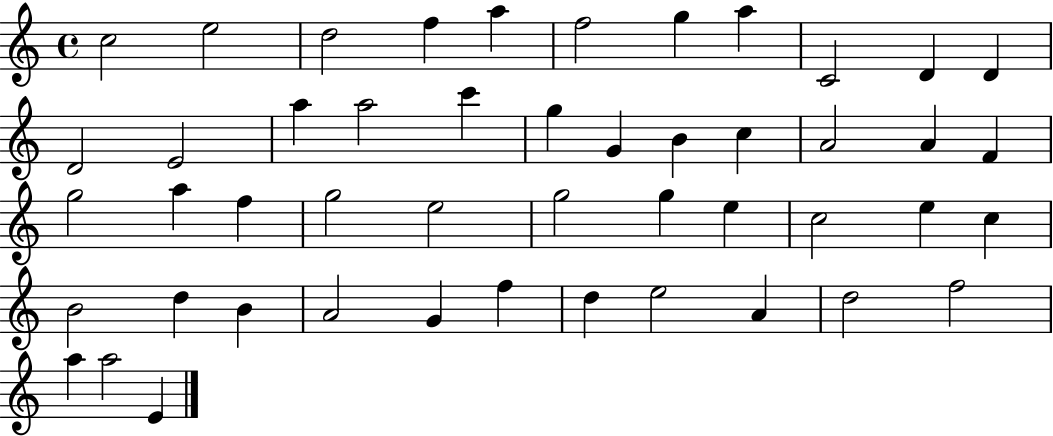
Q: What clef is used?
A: treble